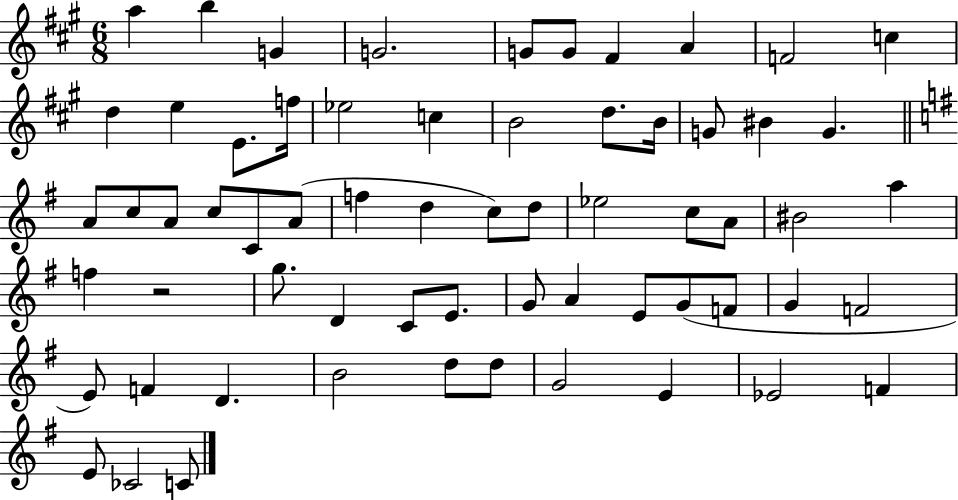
A5/q B5/q G4/q G4/h. G4/e G4/e F#4/q A4/q F4/h C5/q D5/q E5/q E4/e. F5/s Eb5/h C5/q B4/h D5/e. B4/s G4/e B#4/q G4/q. A4/e C5/e A4/e C5/e C4/e A4/e F5/q D5/q C5/e D5/e Eb5/h C5/e A4/e B#4/h A5/q F5/q R/h G5/e. D4/q C4/e E4/e. G4/e A4/q E4/e G4/e F4/e G4/q F4/h E4/e F4/q D4/q. B4/h D5/e D5/e G4/h E4/q Eb4/h F4/q E4/e Cb4/h C4/e